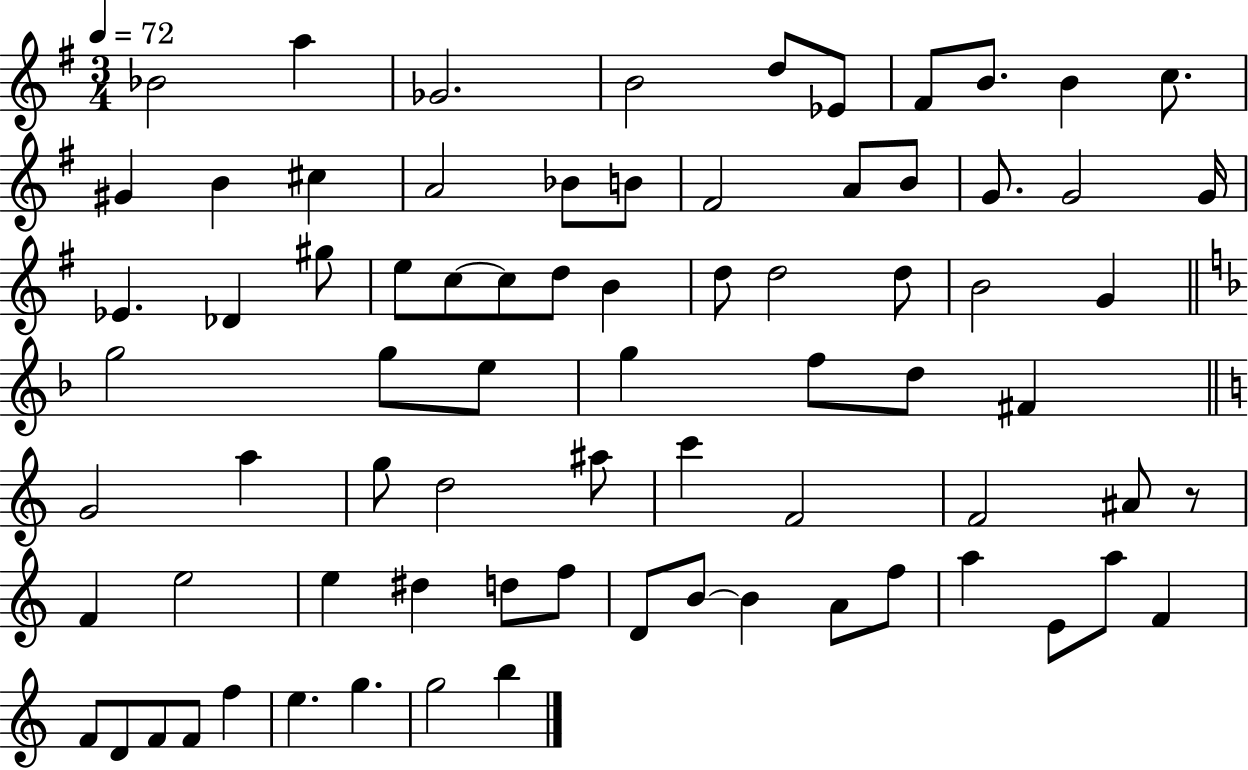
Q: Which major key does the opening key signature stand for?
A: G major